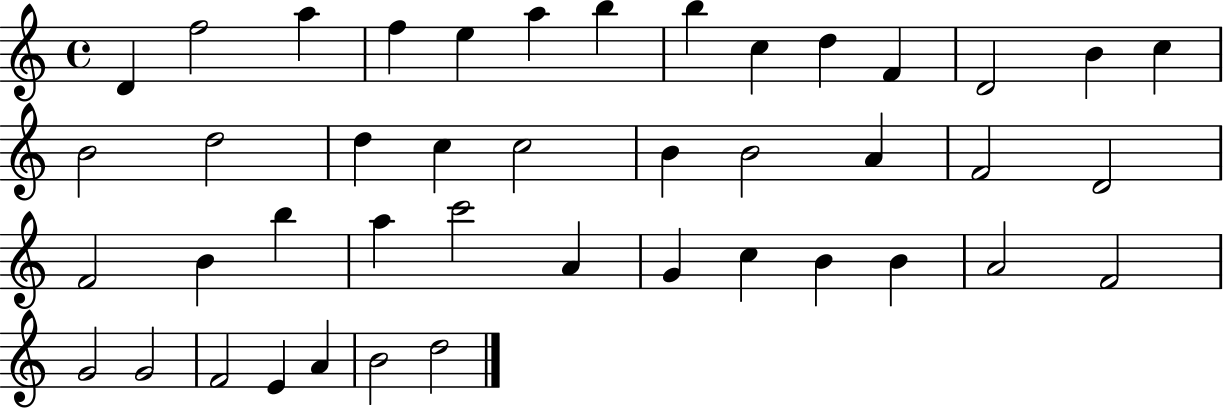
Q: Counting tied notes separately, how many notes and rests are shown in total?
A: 43